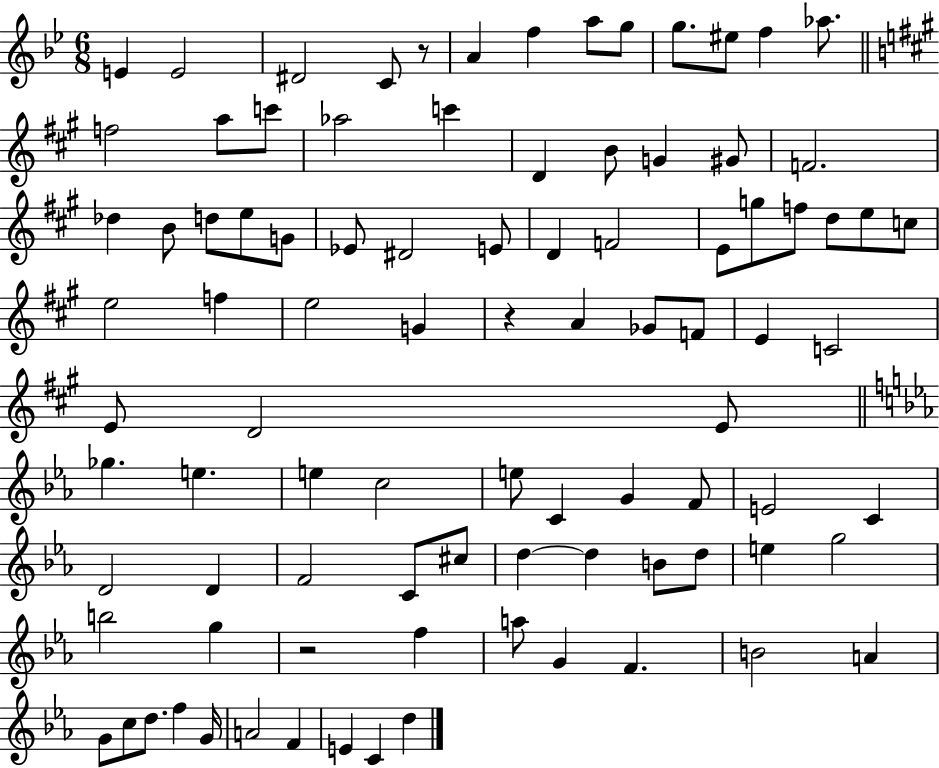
X:1
T:
M:6/8
L:1/8
K:Bb
=E2 =E4 | ^D4 C z | A2 f2 a g | g3/2 ^e f2 _a3/2 ||
K:A
=f4 a =c' | _a4 =c'2 | D2 B =G2 ^G | =F6 |
_d2 B =d e =G | _E ^D4 =E | D2 =F4 | E =g =f d e =c |
e4 =f2 | e4 =G2 | z2 A2 _G =F | E2 =C4 |
E D4 E ||
K:Eb
_g3 =e3 | =e2 c4 | =e C2 G2 F | =E4 C2 |
D4 D2 | F4 C ^c | d2- d2 =B d | =e2 g4 |
=b4 g2 | z4 f2 | =a G2 F3 | =B4 =A2 |
G c d3/2 f2 G/2 | =A4 F2 | =E2 C2 d2 |]